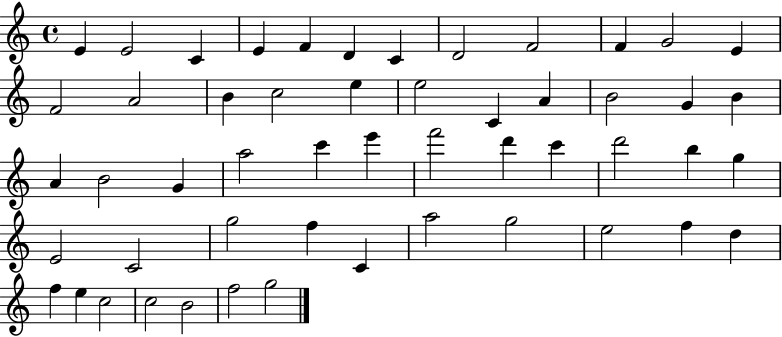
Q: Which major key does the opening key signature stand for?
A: C major